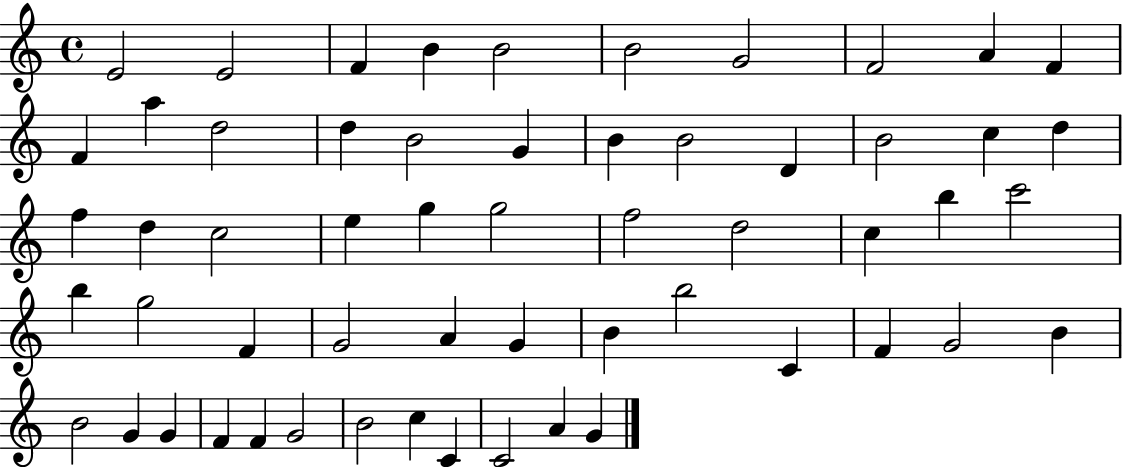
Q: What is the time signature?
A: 4/4